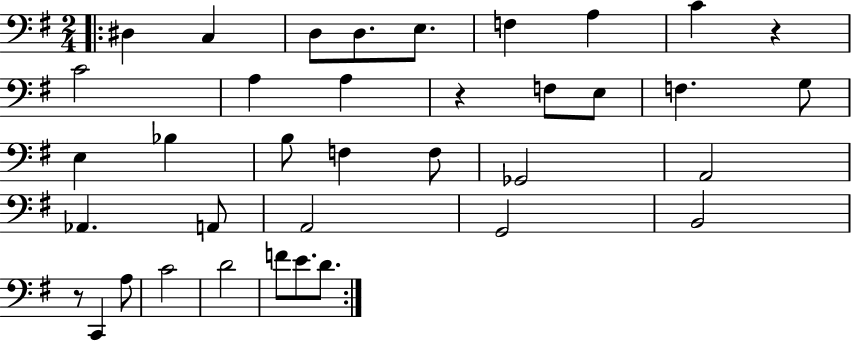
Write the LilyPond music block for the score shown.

{
  \clef bass
  \numericTimeSignature
  \time 2/4
  \key g \major
  \repeat volta 2 { \bar ".|:" dis4 c4 | d8 d8. e8. | f4 a4 | c'4 r4 | \break c'2 | a4 a4 | r4 f8 e8 | f4. g8 | \break e4 bes4 | b8 f4 f8 | ges,2 | a,2 | \break aes,4. a,8 | a,2 | g,2 | b,2 | \break r8 c,4 a8 | c'2 | d'2 | f'8 e'8. d'8. | \break }
}